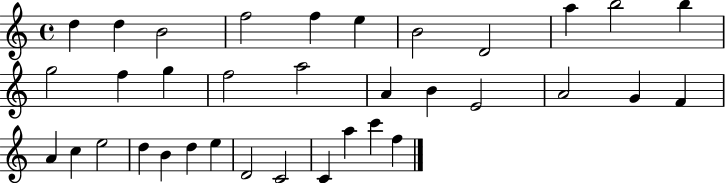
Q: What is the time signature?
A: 4/4